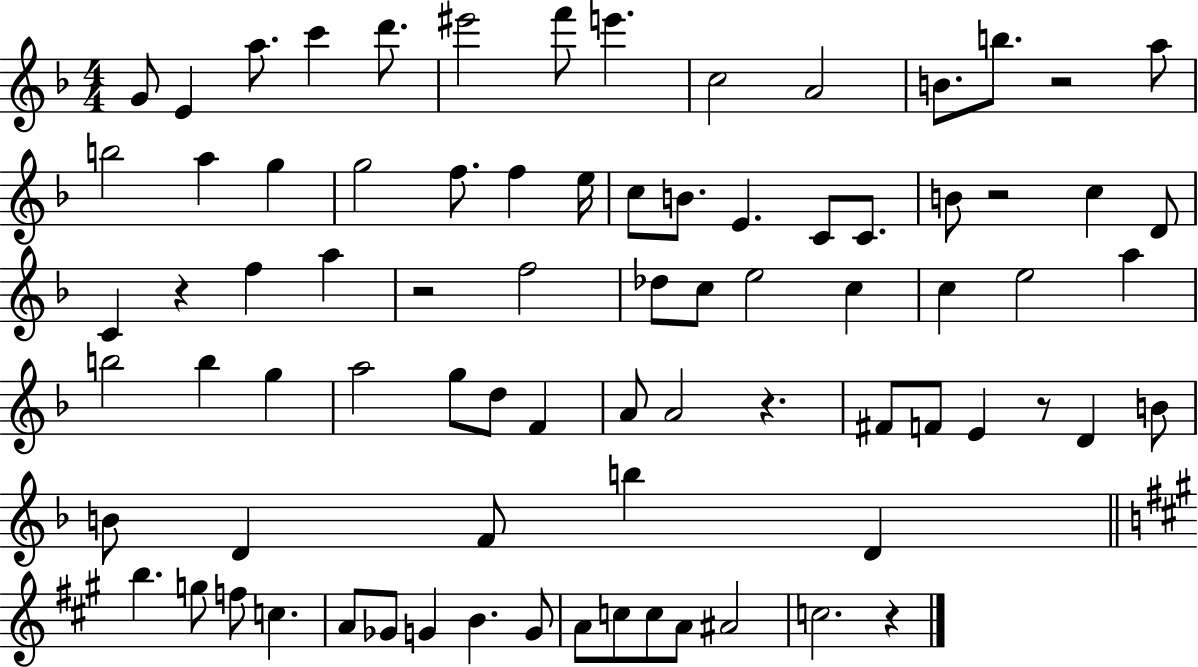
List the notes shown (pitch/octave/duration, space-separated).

G4/e E4/q A5/e. C6/q D6/e. E#6/h F6/e E6/q. C5/h A4/h B4/e. B5/e. R/h A5/e B5/h A5/q G5/q G5/h F5/e. F5/q E5/s C5/e B4/e. E4/q. C4/e C4/e. B4/e R/h C5/q D4/e C4/q R/q F5/q A5/q R/h F5/h Db5/e C5/e E5/h C5/q C5/q E5/h A5/q B5/h B5/q G5/q A5/h G5/e D5/e F4/q A4/e A4/h R/q. F#4/e F4/e E4/q R/e D4/q B4/e B4/e D4/q F4/e B5/q D4/q B5/q. G5/e F5/e C5/q. A4/e Gb4/e G4/q B4/q. G4/e A4/e C5/e C5/e A4/e A#4/h C5/h. R/q